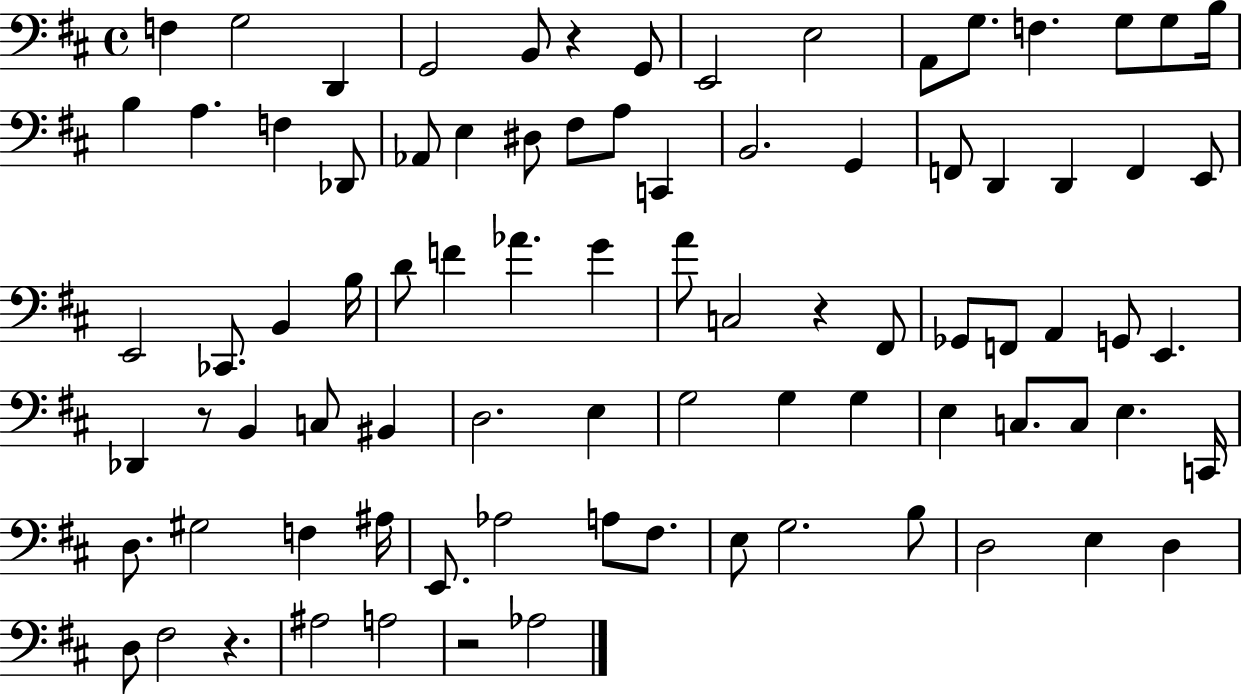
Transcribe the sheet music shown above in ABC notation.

X:1
T:
M:C
L:1/8
K:D clef=bass
=F,2 G,4 D,,2 | G,,4 B,, z2 G,, | E,,4 E,4 | A,, G,3/2 =F,3 G, G, B,/2 |
B,2 A,3 =F,2 _D,, | _A,, E,2 ^D, F, =A, =C,,2 | B,,6 G,,2 | =F,, D,,2 D,,2 =F,,2 E,, |
E,,4 _C,,3/2 B,,2 B,/2 | D =F2 _A3 G2 | A =C,4 z2 F,, | _G,, =F,, A,,2 =G,, E,,3 |
_D,,2 z B,,2 =C, ^B,,2 | D,6 E,2 | G,4 G,2 G,2 | E,2 =C,3/2 =C, E,3 =C,,/2 |
D,3/2 ^G,4 =F,2 ^A,/2 | E,,3/2 _A,4 =A, F,3/2 | E, G,6 B, | D,4 E,2 D,2 |
D, F,4 z3 | ^A,4 =A,4 | z4 _A,4 |]